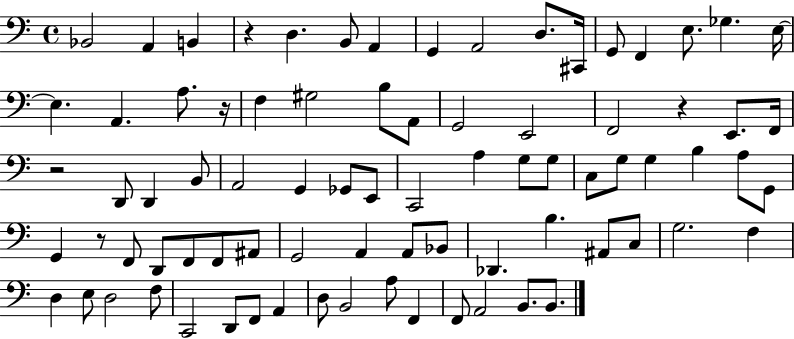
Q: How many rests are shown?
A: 5